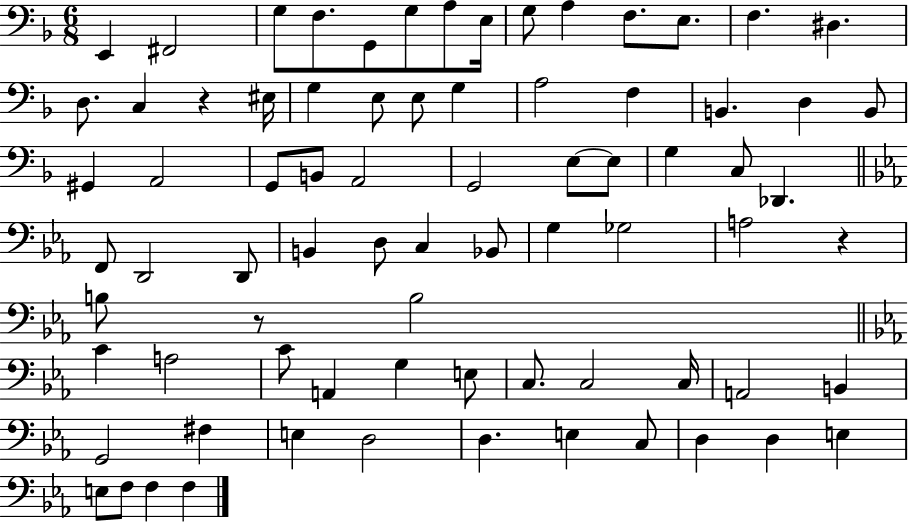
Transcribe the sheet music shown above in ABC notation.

X:1
T:
M:6/8
L:1/8
K:F clef=bass
E,,2 ^F,,4 | G, F,3/2 G,, G, A, E,/2 | G, A,2 F,3/2 E,3/2 | F,3 ^D,3 |
D,3/2 C,2 z2 ^E,/2 | G,2 E, E, G,2 | A,4 F,2 | =B,,3 D,2 =B,, |
^G,,2 A,,4 | G,, =B,, A,,4 | G,,4 E,- E, | G,2 C, _D,,3 ||
K:Cm clef=bass
F,, D,,4 D,, | =B,,2 D, C,2 _B,, | G,2 _G,4 | =A,4 z2 |
=B, z =B,4 ||
K:Eb clef=bass
C2 =A,4 | C =A,,2 G,2 =E, | C,3/2 C,4 C,/2 | =A,,4 =B,,2 |
G,,4 ^F,2 | =E,2 D,4 | D,3 =E,2 C, | D,2 D,2 =E,2 |
=E, F, F,2 F,2 |]